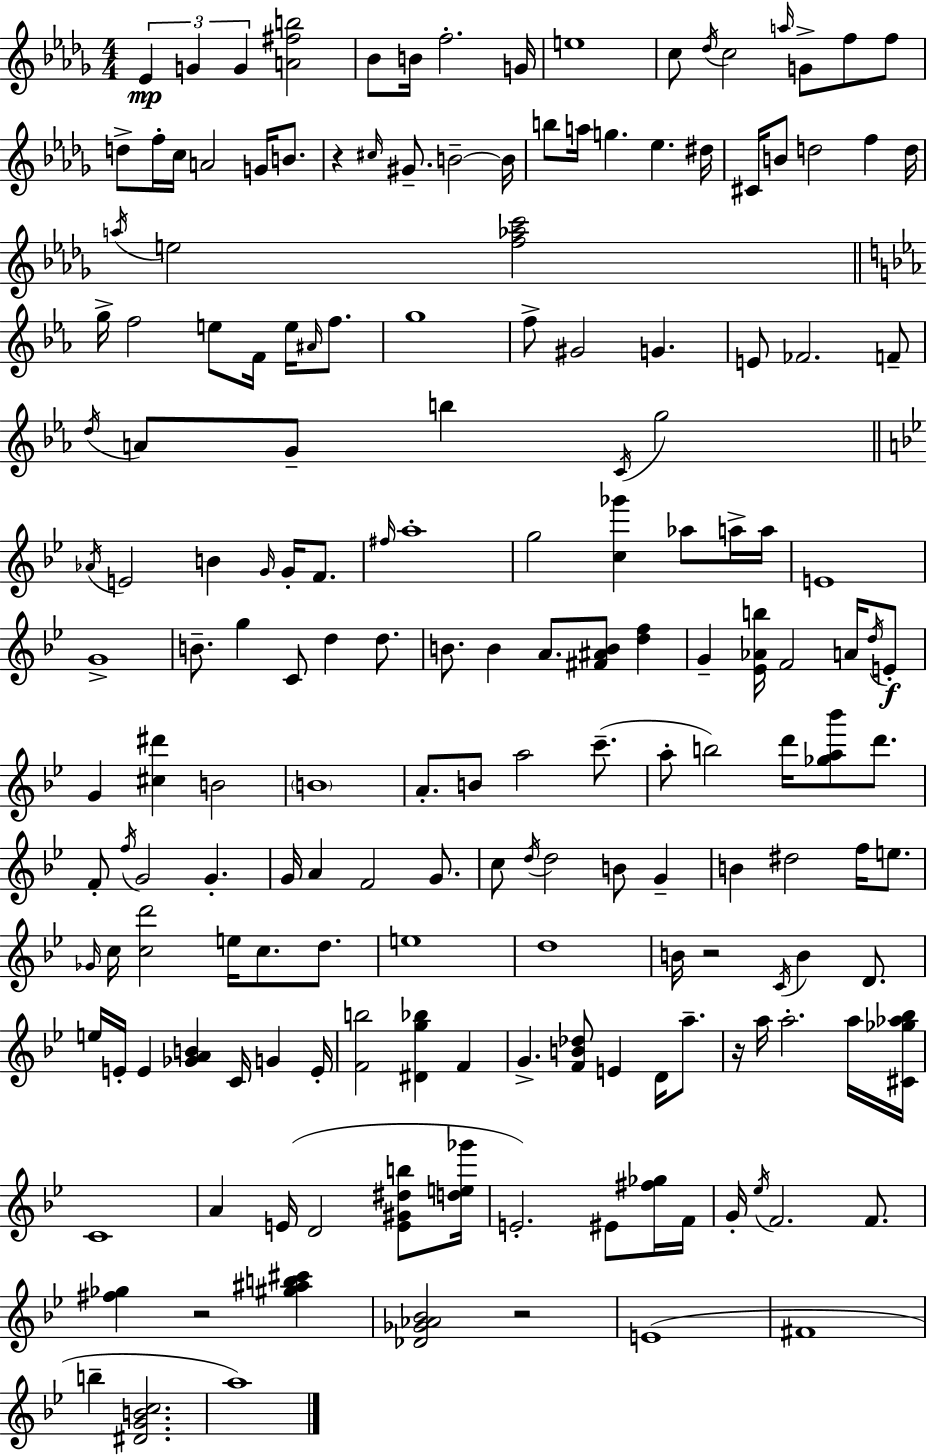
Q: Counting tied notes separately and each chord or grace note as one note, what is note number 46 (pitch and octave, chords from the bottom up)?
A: F5